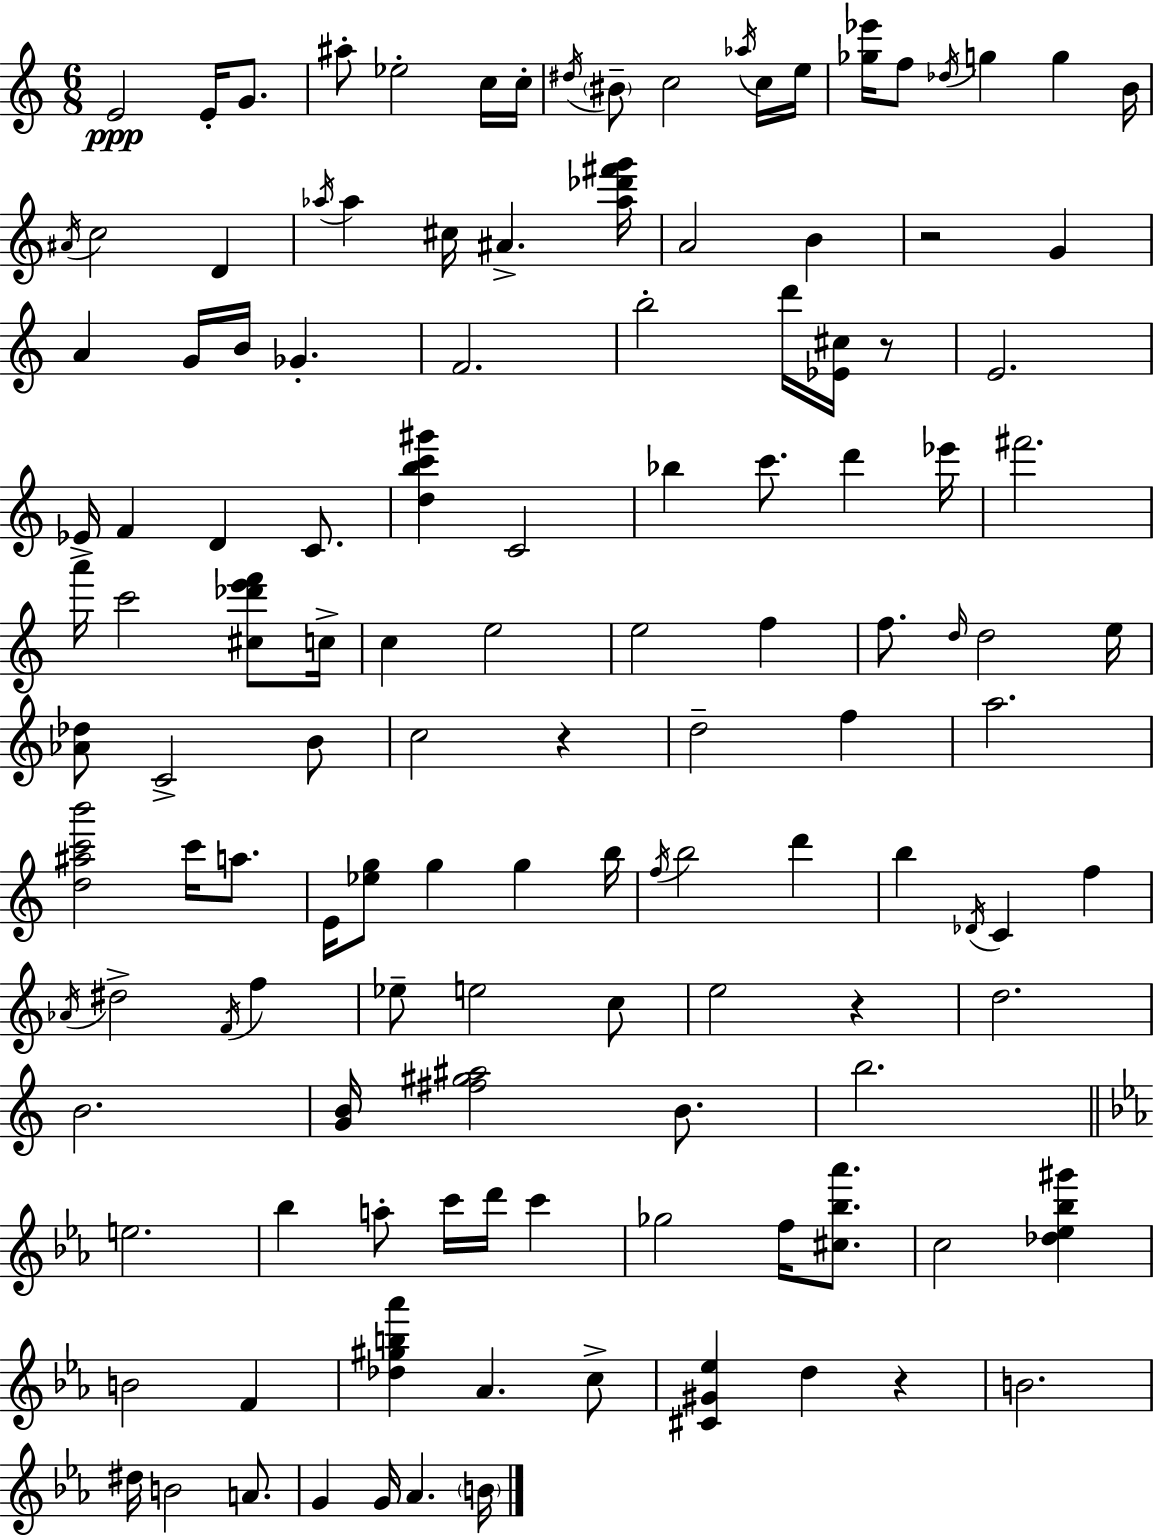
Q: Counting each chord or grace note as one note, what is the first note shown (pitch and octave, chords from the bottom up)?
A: E4